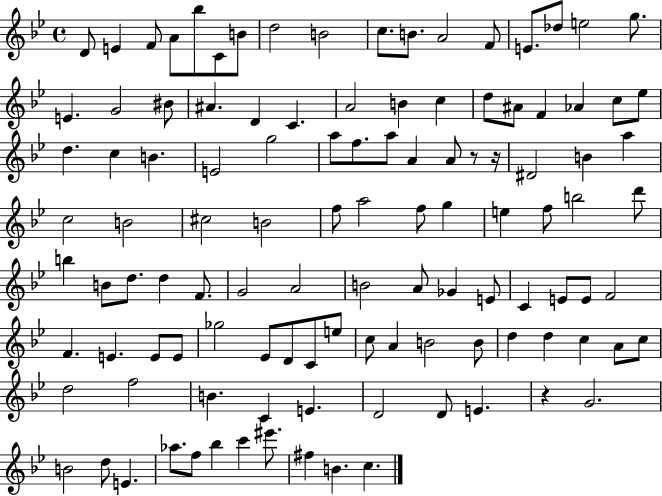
X:1
T:
M:C
L:1/8
K:Bb
D =E2 F A b C =B | d4 =B4 | c3/2 =B3/2 A4 F | =E3/2 _d =e4 g3/2 |
=E3 G4 ^B | ^A3 D2 C3 | A4 =B2 c2 | d ^A F2 _A2 c e |
d3 c2 =B3 | =E4 g4 | a f3/2 a A2 A z z/2 | ^D4 =B2 a2 |
c4 =B4 | ^c4 =B4 | f a4 f g2 | =e2 f =b4 d' |
=b2 =B d3/2 d2 F3/2 | G4 A4 | =B4 A _G2 =E | C2 =E =E F4 |
F3 =E3 =E =E | _g4 E D C =e | c A2 =B4 =B | d2 d2 c2 A c |
d4 f4 | =B3 C2 =E3 | D4 D =E3 | z2 G6 |
=B4 d =E3 | _a3/2 f b2 c'2 ^e'3/2 | ^f2 =B3 c3 |]